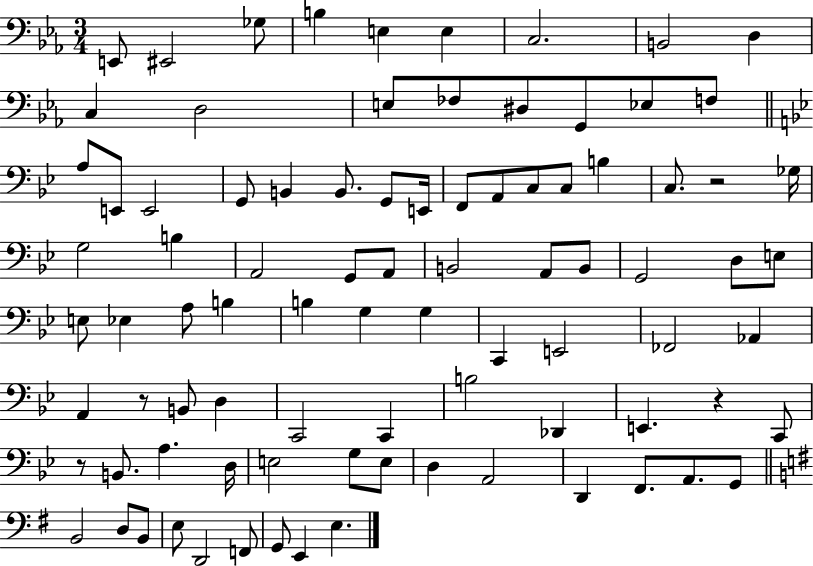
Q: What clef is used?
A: bass